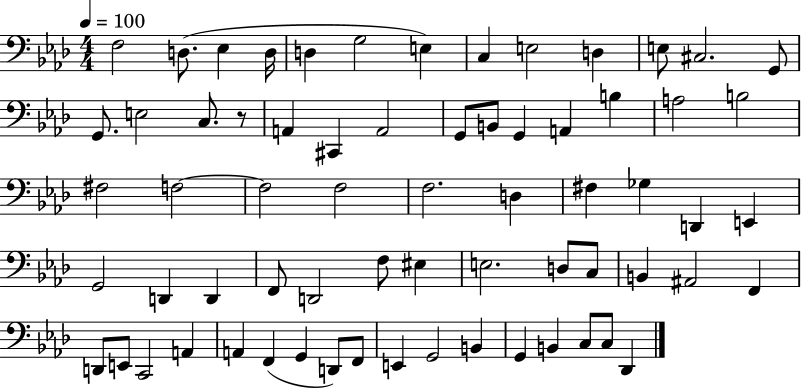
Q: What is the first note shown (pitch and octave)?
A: F3